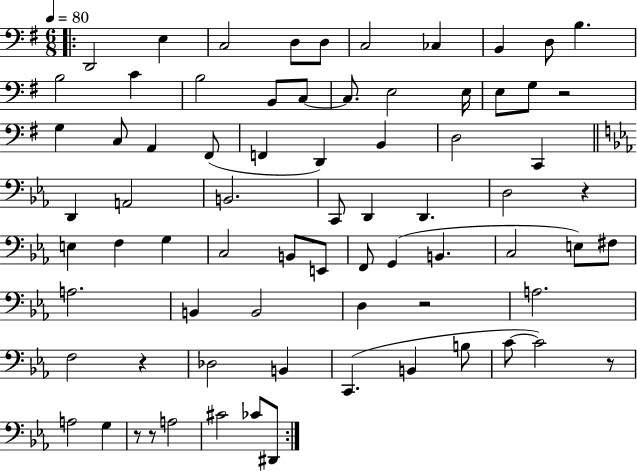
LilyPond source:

{
  \clef bass
  \numericTimeSignature
  \time 6/8
  \key g \major
  \tempo 4 = 80
  \repeat volta 2 { \bar ".|:" d,2 e4 | c2 d8 d8 | c2 ces4 | b,4 d8 b4. | \break b2 c'4 | b2 b,8 c8~ | c8. e2 e16 | e8 g8 r2 | \break g4 c8 a,4 fis,8( | f,4 d,4) b,4 | d2 c,4 | \bar "||" \break \key ees \major d,4 a,2 | b,2. | c,8 d,4 d,4. | d2 r4 | \break e4 f4 g4 | c2 b,8 e,8 | f,8 g,4( b,4. | c2 e8) fis8 | \break a2. | b,4 b,2 | d4 r2 | a2. | \break f2 r4 | des2 b,4 | c,4.( b,4 b8 | c'8~ c'2) r8 | \break a2 g4 | r8 r8 a2 | cis'2 ces'8 dis,8 | }
}